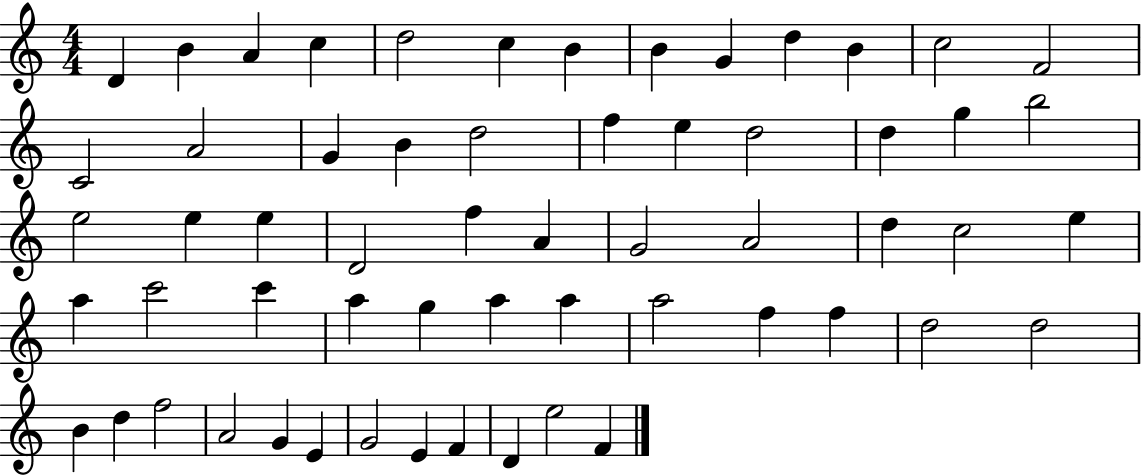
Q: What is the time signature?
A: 4/4